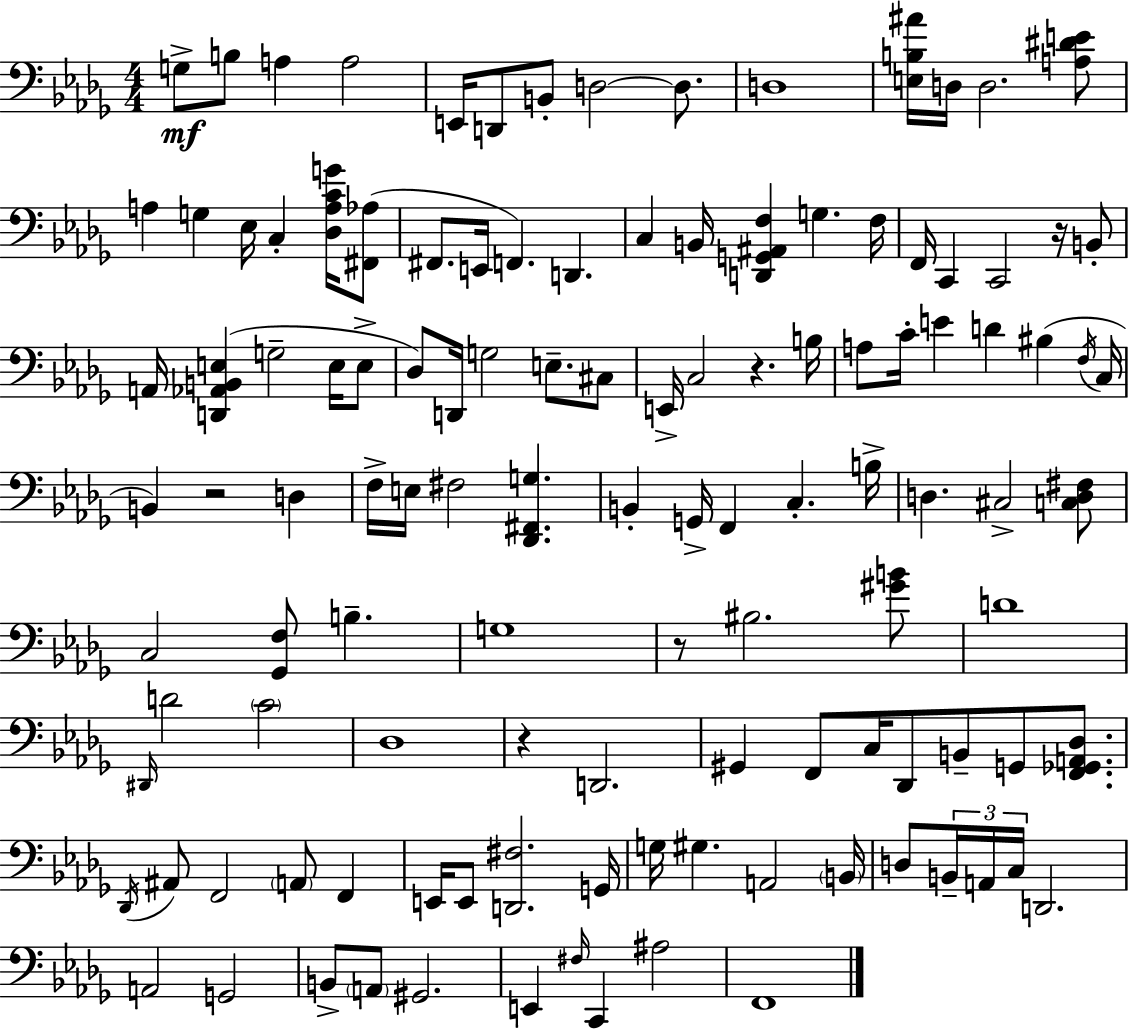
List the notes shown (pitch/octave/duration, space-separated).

G3/e B3/e A3/q A3/h E2/s D2/e B2/e D3/h D3/e. D3/w [E3,B3,A#4]/s D3/s D3/h. [A3,D#4,E4]/e A3/q G3/q Eb3/s C3/q [Db3,A3,C4,G4]/s [F#2,Ab3]/e F#2/e. E2/s F2/q. D2/q. C3/q B2/s [D2,G2,A#2,F3]/q G3/q. F3/s F2/s C2/q C2/h R/s B2/e A2/s [D2,Ab2,B2,E3]/q G3/h E3/s E3/e Db3/e D2/s G3/h E3/e. C#3/e E2/s C3/h R/q. B3/s A3/e C4/s E4/q D4/q B#3/q {F3/s} C3/s B2/q R/h D3/q F3/s E3/s F#3/h [Db2,F#2,G3]/q. B2/q G2/s F2/q C3/q. B3/s D3/q. C#3/h [C3,D3,F#3]/e C3/h [Gb2,F3]/e B3/q. G3/w R/e B#3/h. [G#4,B4]/e D4/w {D#2/s} D4/h C4/h Db3/w R/q D2/h. G#2/q F2/e C3/s Db2/e B2/e G2/e [F2,Gb2,A2,Db3]/e. {Db2/s} A#2/e F2/h A2/e F2/q E2/s E2/e [D2,F#3]/h. G2/s G3/s G#3/q. A2/h B2/s D3/e 3(B2/s A2/s C3/s) D2/h. A2/h G2/h B2/e A2/e G#2/h. E2/q {F#3/s} C2/q A#3/h F2/w